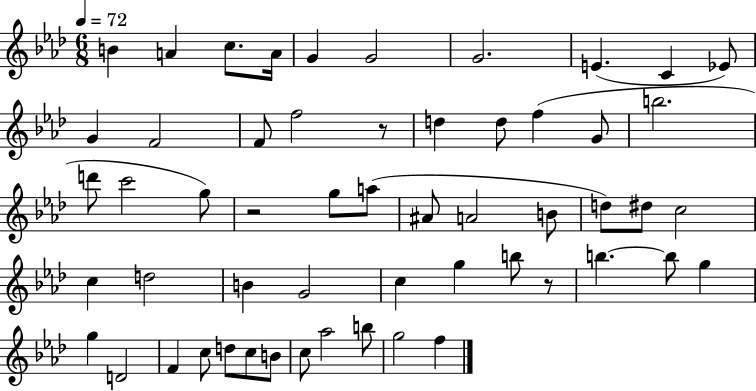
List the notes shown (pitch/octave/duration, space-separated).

B4/q A4/q C5/e. A4/s G4/q G4/h G4/h. E4/q. C4/q Eb4/e G4/q F4/h F4/e F5/h R/e D5/q D5/e F5/q G4/e B5/h. D6/e C6/h G5/e R/h G5/e A5/e A#4/e A4/h B4/e D5/e D#5/e C5/h C5/q D5/h B4/q G4/h C5/q G5/q B5/e R/e B5/q. B5/e G5/q G5/q D4/h F4/q C5/e D5/e C5/e B4/e C5/e Ab5/h B5/e G5/h F5/q